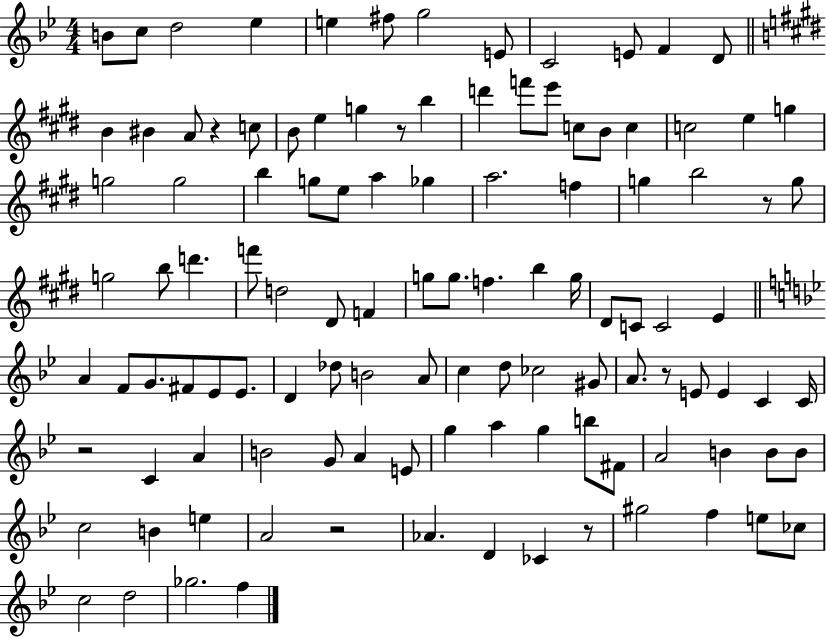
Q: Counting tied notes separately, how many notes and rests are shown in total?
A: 113